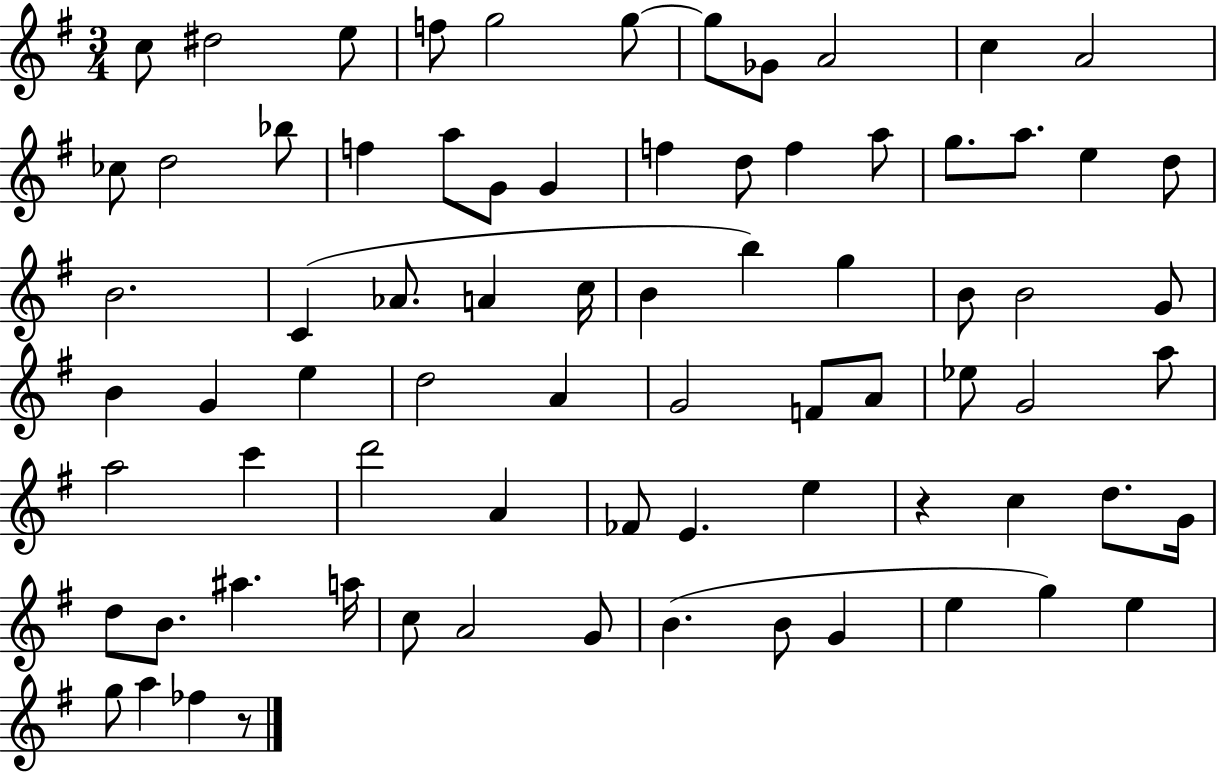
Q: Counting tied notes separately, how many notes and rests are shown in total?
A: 76